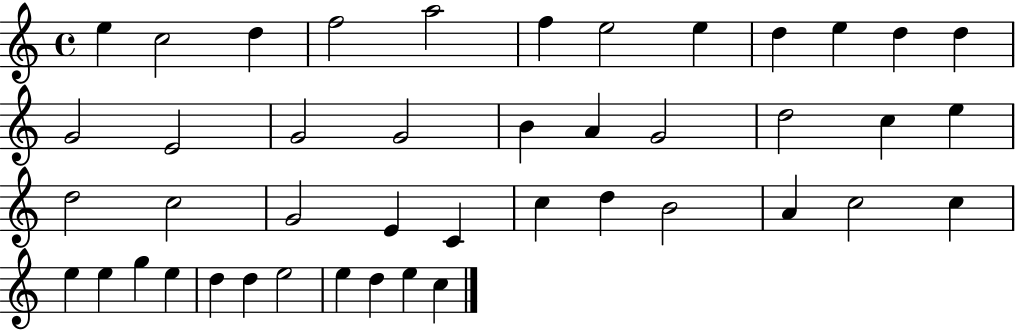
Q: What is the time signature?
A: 4/4